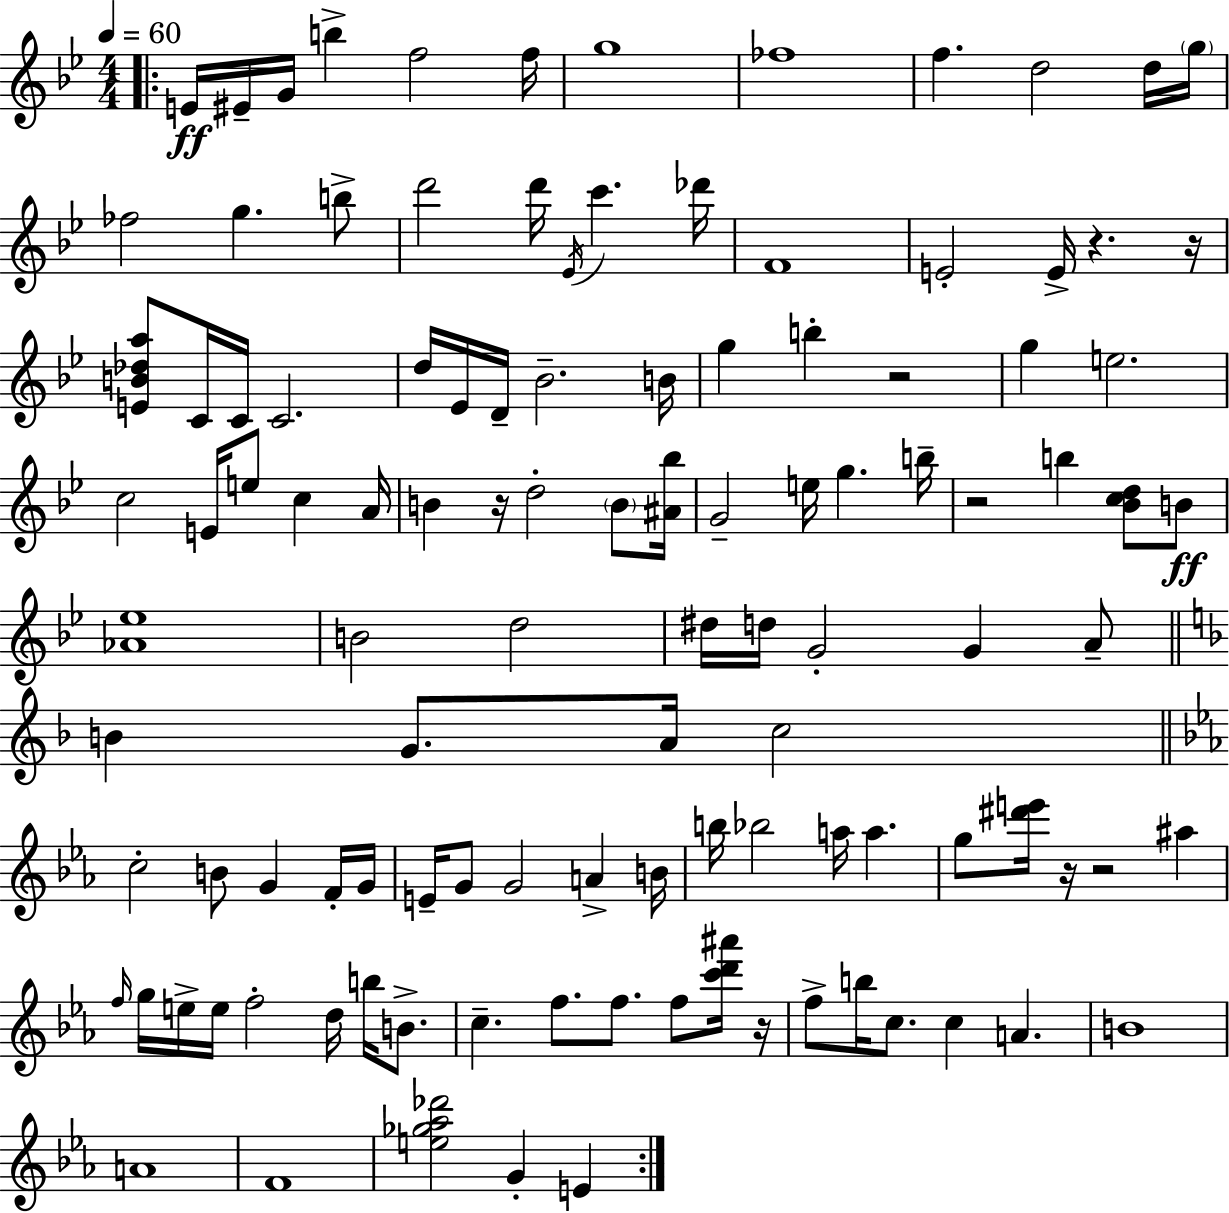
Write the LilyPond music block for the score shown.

{
  \clef treble
  \numericTimeSignature
  \time 4/4
  \key g \minor
  \tempo 4 = 60
  \repeat volta 2 { \bar ".|:" e'16\ff eis'16-- g'16 b''4-> f''2 f''16 | g''1 | fes''1 | f''4. d''2 d''16 \parenthesize g''16 | \break fes''2 g''4. b''8-> | d'''2 d'''16 \acciaccatura { ees'16 } c'''4. des'''16 | f'1 | e'2-. e'16-> r4. r16 | \break <e' b' des'' a''>8 c'16 c'16 c'2. | d''16 ees'16 d'16-- bes'2.-- b'16 | g''4 b''4-. r2 | g''4 e''2. | \break c''2 e'16 e''8 c''4 a'16 | b'4 r16 d''2-. \parenthesize b'8 <ais' bes''>16 | g'2-- e''16 g''4. b''16-- | r2 b''4 <bes' c'' d''>8 b'8\ff | \break <aes' ees''>1 | b'2 d''2 | dis''16 d''16 g'2-. g'4 a'8-- | \bar "||" \break \key f \major b'4 g'8. a'16 c''2 | \bar "||" \break \key ees \major c''2-. b'8 g'4 f'16-. g'16 | e'16-- g'8 g'2 a'4-> b'16 | b''16 bes''2 a''16 a''4. | g''8 <dis''' e'''>16 r16 r2 ais''4 | \break \grace { f''16 } g''16 e''16-> e''16 f''2-. d''16 b''16 b'8.-> | c''4.-- f''8. f''8. f''8 <c''' d''' ais'''>16 r16 | f''8-> b''16 c''8. c''4 a'4. | b'1 | \break a'1 | f'1 | <e'' ges'' aes'' des'''>2 g'4-. e'4 | }
}